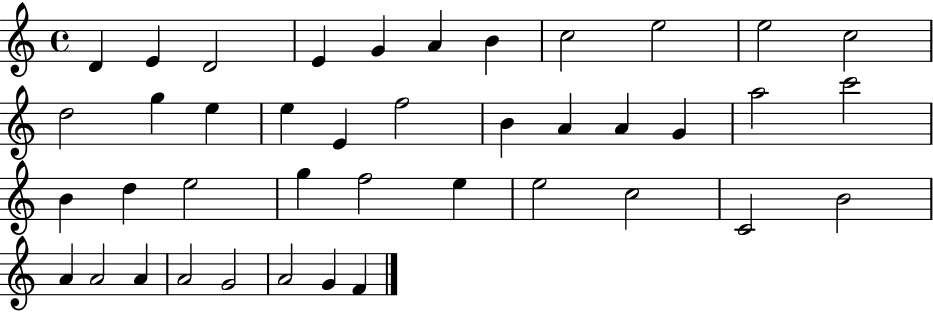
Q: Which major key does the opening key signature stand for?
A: C major